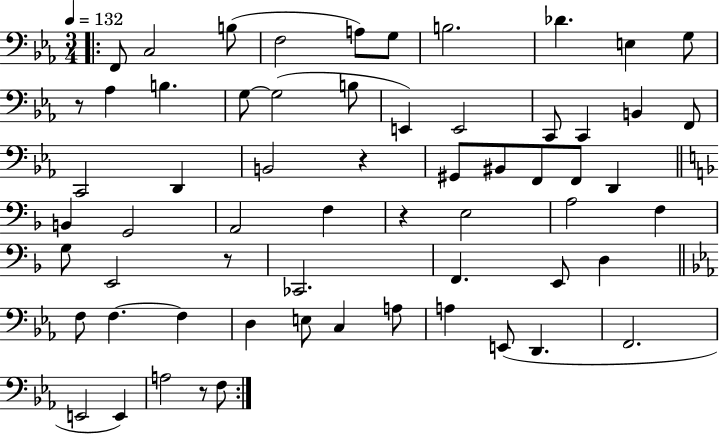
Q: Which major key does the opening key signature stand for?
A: Eb major